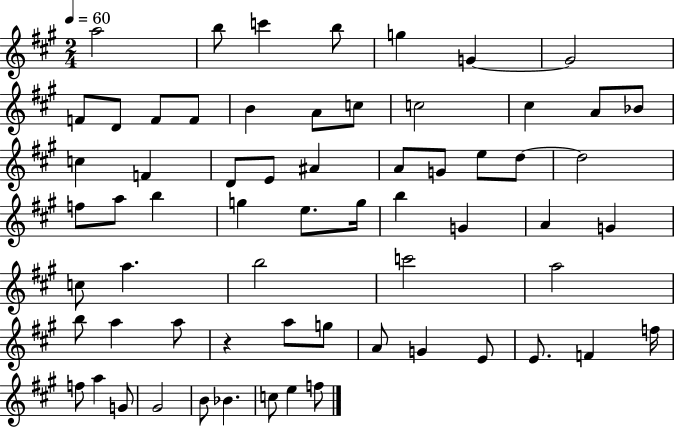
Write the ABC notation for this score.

X:1
T:
M:2/4
L:1/8
Q:1/4=60
K:A
a4 | b =c'2 b | =g2 =G2- | =G4 |
=F D =F =F | B2 A =c | =c4 | c2 A _B |
=c2 =F2 | D E ^A2 | A =G e d- | d4 |
=f a b2 | =g2 e3/2 =g/2 | b2 =G2 | A2 =G2 |
=c a3 | b4 | =c'4 | a4 |
b a2 a | z2 a =g | A =G2 E | E3/2 =F2 =f/2 |
=f a2 =G | G4 | B _B3 | =c e2 =f |]